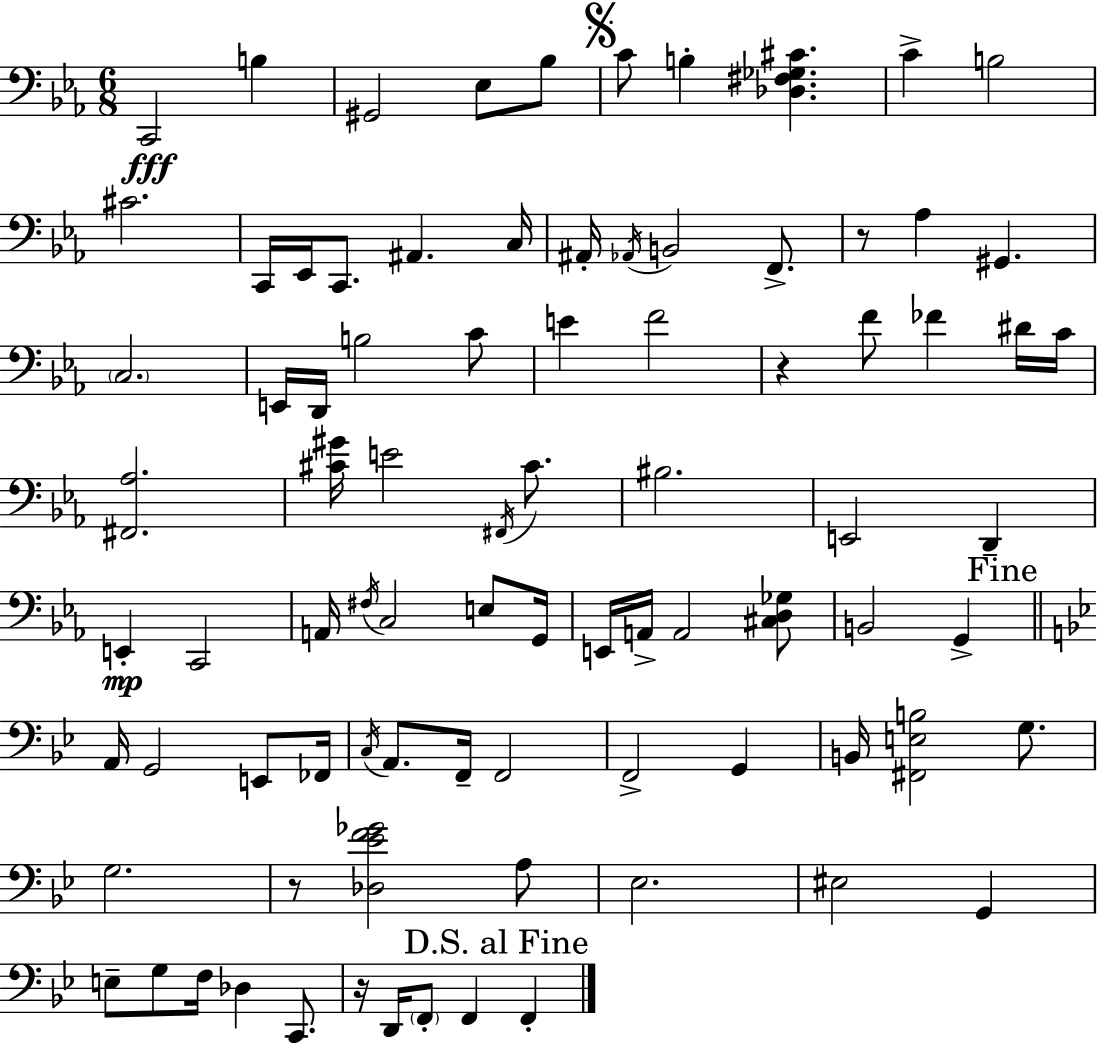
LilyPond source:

{
  \clef bass
  \numericTimeSignature
  \time 6/8
  \key ees \major
  c,2\fff b4 | gis,2 ees8 bes8 | \mark \markup { \musicglyph "scripts.segno" } c'8 b4-. <des fis ges cis'>4. | c'4-> b2 | \break cis'2. | c,16 ees,16 c,8. ais,4. c16 | ais,16-. \acciaccatura { aes,16 } b,2 f,8.-> | r8 aes4 gis,4. | \break \parenthesize c2. | e,16 d,16 b2 c'8 | e'4 f'2 | r4 f'8 fes'4 dis'16 c'16 | \break <fis, aes>2. | <cis' gis'>16 e'2 \acciaccatura { fis,16 } cis'8. | bis2. | e,2 d,4-- | \break e,4-.\mp c,2 | a,16 \acciaccatura { fis16 } c2 e8 g,16 | e,16 a,16-> a,2 <cis d ges>8 | b,2 g,4-> | \break \once \override Score.RehearsalMark.break-visibility = #begin-of-line-invisible \once \override Score.RehearsalMark.self-alignment-X = #RIGHT \mark "Fine" \bar "||" \break \key g \minor a,16 g,2 e,8 fes,16 | \acciaccatura { c16 } a,8. f,16-- f,2 | f,2-> g,4 | b,16 <fis, e b>2 g8. | \break g2. | r8 <des ees' f' ges'>2 a8 | ees2. | eis2 g,4 | \break e8-- g8 f16 des4 c,8. | r16 d,16 \parenthesize f,8-. f,4 f,4-. | \once \override Score.RehearsalMark.break-visibility = #begin-of-line-invisible \once \override Score.RehearsalMark.self-alignment-X = #RIGHT \mark "D.S. al Fine" \bar "|."
}